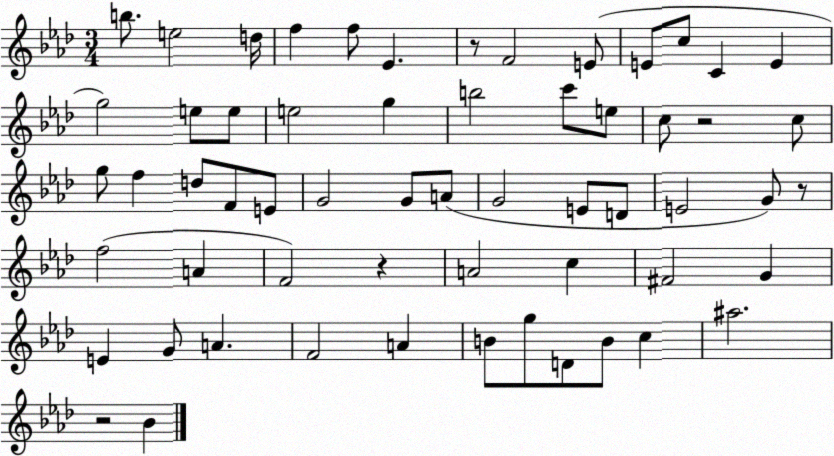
X:1
T:
M:3/4
L:1/8
K:Ab
=b3/2 =e4 =d/2 | f2 f E3 | z F4 (=E | =E c C2 =E2 |
g4) =e =e | =e4 g2 | =b4 c' =e | c z4 c |
g f2 =d F =E | G4 G (=A | G4 =E =D | =E4 G) z |
(f4 =A2 | F4) z2 | =A4 c2 | ^F4 G2 |
=E2 G =A3 | F4 =A2 | =B g =D =B c2 | ^a6 |
z4 B2 |]